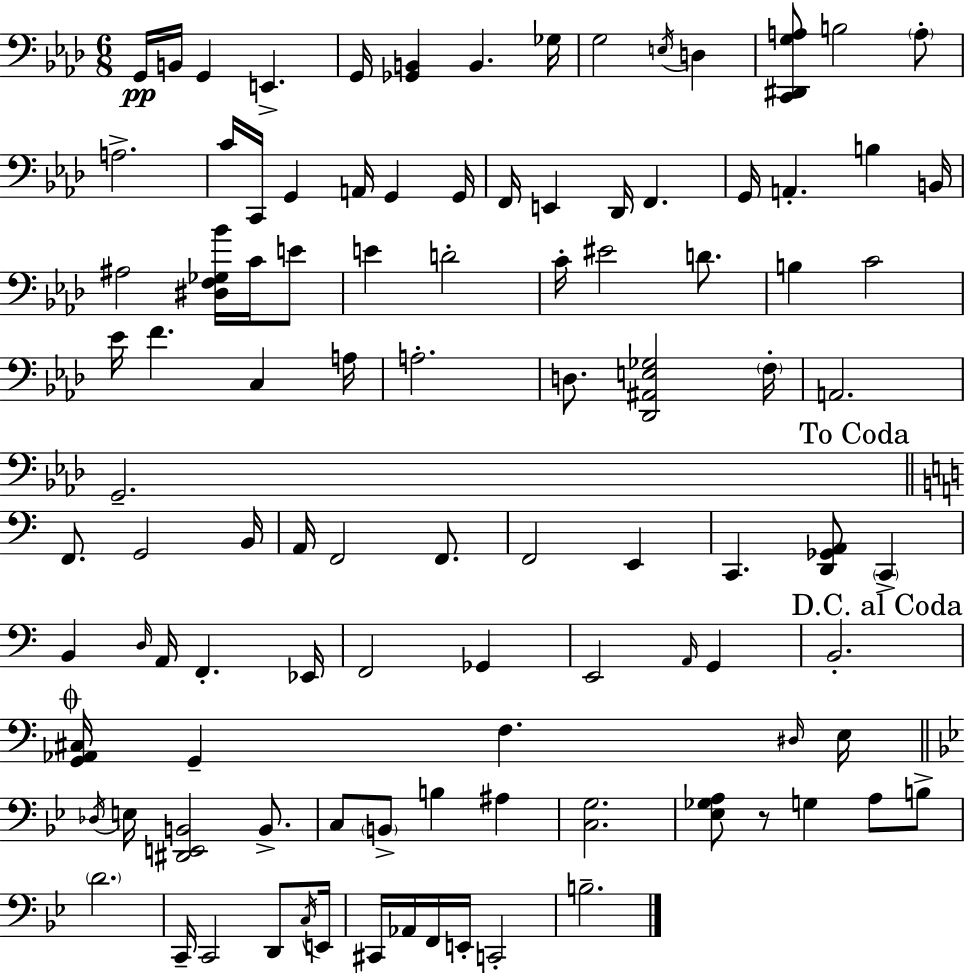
X:1
T:
M:6/8
L:1/8
K:Ab clef=bass
!pp!G,,/2 =B,,/2 G,,2 !accent!=E,,3 | G,,/2 [_G,,=B,,]2 =B,,3 _G,/2 | G,4 {/=E,/2} =D,2 | [C,,^D,,G,=A,] =B,4 .=A, |
!accent!=A,6 | C/2 C,,/2 G,,2 =A,,/2 G,,2 G,,/2 | F,,/2 =E,,2 D,,/2 F,,3 | G,,/2 .=A,,3 =B,2 =B,,/2 |
^A,4 [^D,F,_G,B]/2 C/2 =E | =E2 .=D4 | .C/2 ^E4 =D3/2 | =B,2 C4 |
E/2 F3 C,2 =A,/2 | .=A,6 | =D,3/2 [_D,,^A,,=E,_G,]4 .F,/2 | =A,,6 |
!tenuto!G,,6 "^To Coda"||
K:C clef=bass
F,,3/2 G,,4 B,,/2 | A,,/2 F,,4 F,,3/2 | F,,4 E,,2 | C,,3 [D,,_G,,A,,] !accent!C,,2 |
B,,2 {D,/2} A,,/2 .F,,3 _E,,/2 | F,,4 _G,,2 | E,,4 {A,,/2} G,,2 | .B,,6 "^D.C. al Coda"|
!coda![G,,_A,,^C,]/2 !tenuto!G,,2 F,3 {^D,/2} E,/2 ||
K:Bb clef=bass
{/_D,/2} =E,/2 [^D,,=E,,=B,,]4 !accent!=B,,3/2 | C, !accent!=B,, =B,2 ^A,2 | [C,G,]6 | [E,_G,A,] z =G,2 A, !accent!=B, |
D6 | !tenuto!C,,/2 C,,4 D,, {/C,/2} =E,,/2 | ^C,,/2 _A,,/2 F,,/2 .=E,,/2 .=C,,4 | !tenuto!=B,6 |]